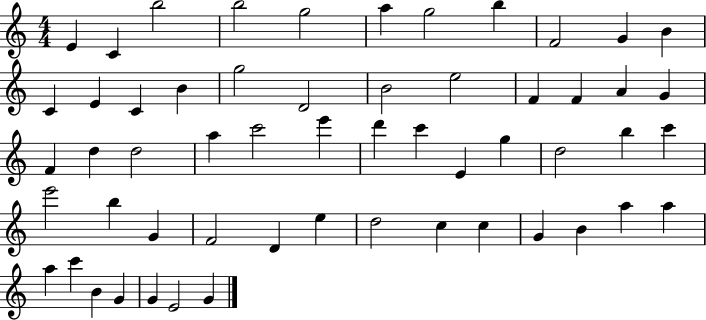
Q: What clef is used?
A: treble